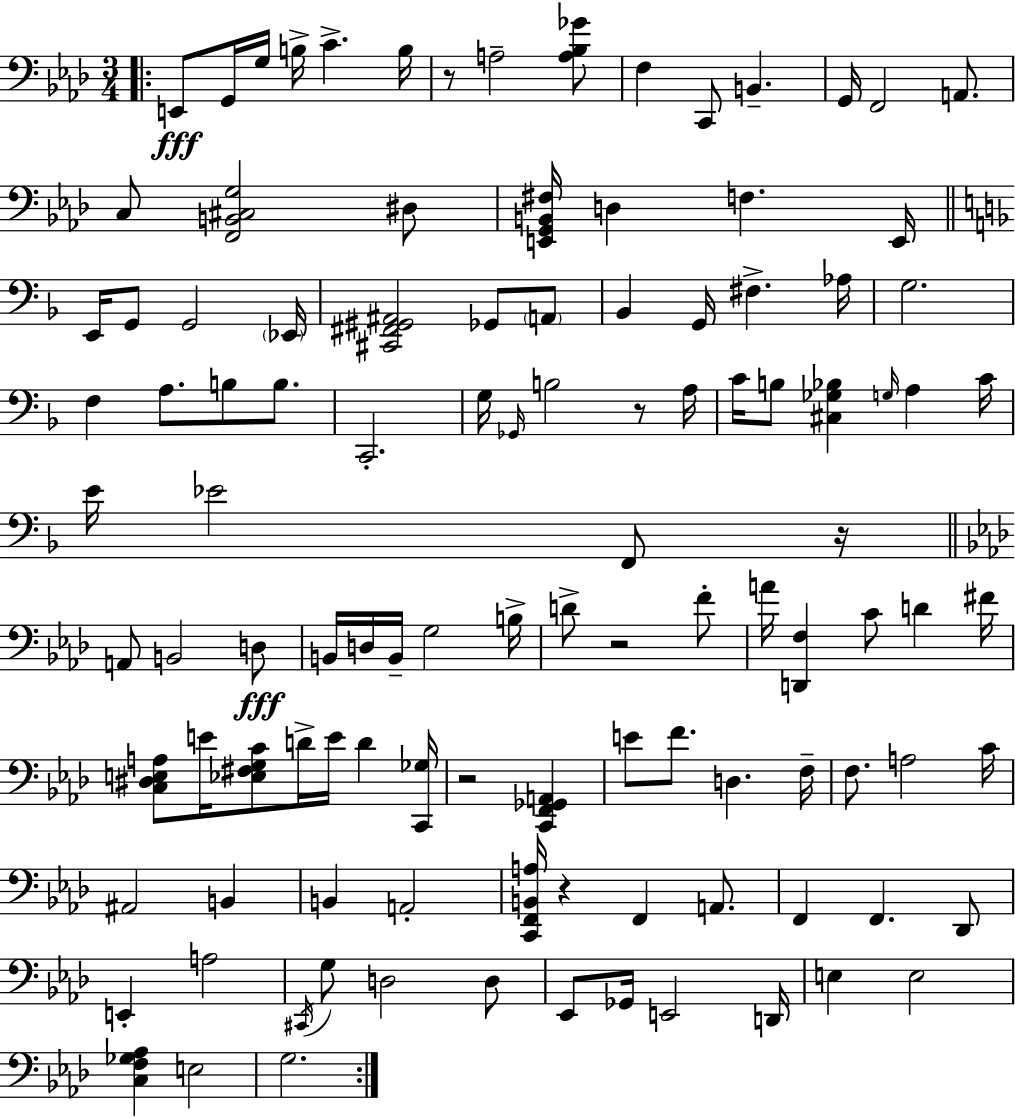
E2/e G2/s G3/s B3/s C4/q. B3/s R/e A3/h [A3,Bb3,Gb4]/e F3/q C2/e B2/q. G2/s F2/h A2/e. C3/e [F2,B2,C#3,G3]/h D#3/e [E2,G2,B2,F#3]/s D3/q F3/q. E2/s E2/s G2/e G2/h Eb2/s [C#2,F#2,G#2,A#2]/h Gb2/e A2/e Bb2/q G2/s F#3/q. Ab3/s G3/h. F3/q A3/e. B3/e B3/e. C2/h. G3/s {Gb2/s} B3/h R/e A3/s C4/s B3/e [C#3,Gb3,Bb3]/q {G3/s} A3/q C4/s E4/s Eb4/h F2/e R/s A2/e B2/h D3/e B2/s D3/s B2/s G3/h B3/s D4/e R/h F4/e A4/s [D2,F3]/q C4/e D4/q F#4/s [C3,D#3,E3,A3]/e E4/s [Eb3,F#3,G3,C4]/e D4/s E4/s D4/q [C2,Gb3]/s R/h [C2,F2,Gb2,A2]/q E4/e F4/e. D3/q. F3/s F3/e. A3/h C4/s A#2/h B2/q B2/q A2/h [C2,F2,B2,A3]/s R/q F2/q A2/e. F2/q F2/q. Db2/e E2/q A3/h {C#2/s} G3/e D3/h D3/e Eb2/e Gb2/s E2/h D2/s E3/q E3/h [C3,F3,Gb3,Ab3]/q E3/h G3/h.